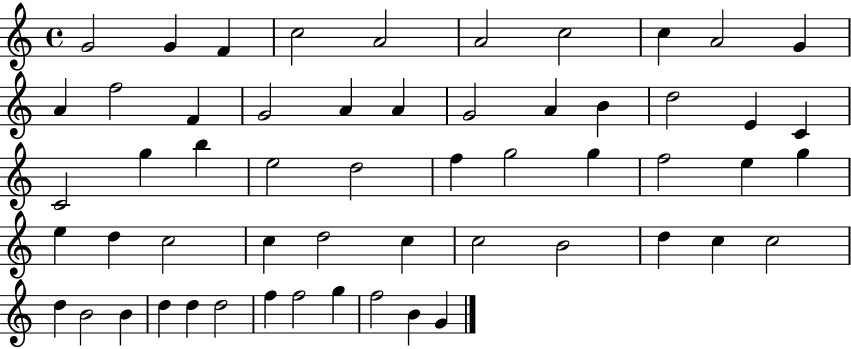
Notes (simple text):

G4/h G4/q F4/q C5/h A4/h A4/h C5/h C5/q A4/h G4/q A4/q F5/h F4/q G4/h A4/q A4/q G4/h A4/q B4/q D5/h E4/q C4/q C4/h G5/q B5/q E5/h D5/h F5/q G5/h G5/q F5/h E5/q G5/q E5/q D5/q C5/h C5/q D5/h C5/q C5/h B4/h D5/q C5/q C5/h D5/q B4/h B4/q D5/q D5/q D5/h F5/q F5/h G5/q F5/h B4/q G4/q